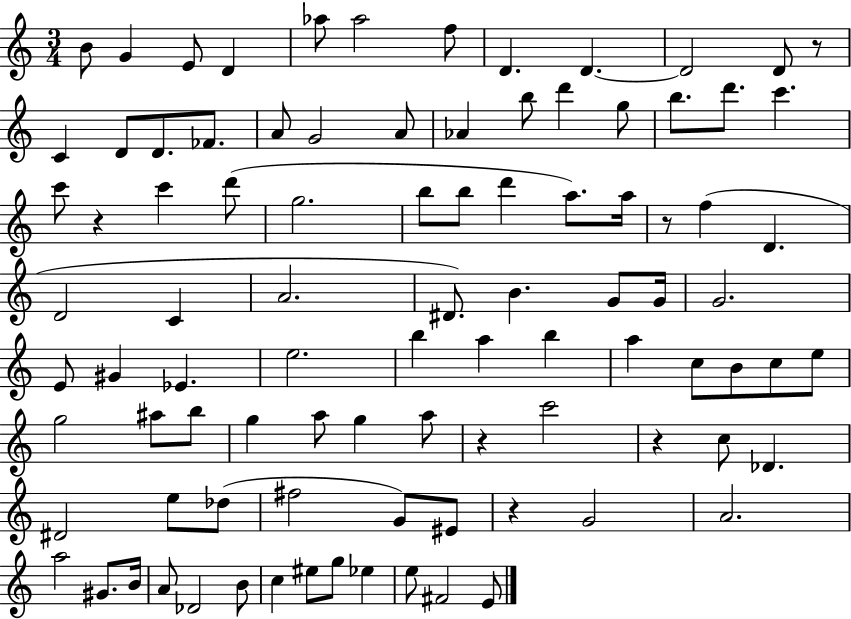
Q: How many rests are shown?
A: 6